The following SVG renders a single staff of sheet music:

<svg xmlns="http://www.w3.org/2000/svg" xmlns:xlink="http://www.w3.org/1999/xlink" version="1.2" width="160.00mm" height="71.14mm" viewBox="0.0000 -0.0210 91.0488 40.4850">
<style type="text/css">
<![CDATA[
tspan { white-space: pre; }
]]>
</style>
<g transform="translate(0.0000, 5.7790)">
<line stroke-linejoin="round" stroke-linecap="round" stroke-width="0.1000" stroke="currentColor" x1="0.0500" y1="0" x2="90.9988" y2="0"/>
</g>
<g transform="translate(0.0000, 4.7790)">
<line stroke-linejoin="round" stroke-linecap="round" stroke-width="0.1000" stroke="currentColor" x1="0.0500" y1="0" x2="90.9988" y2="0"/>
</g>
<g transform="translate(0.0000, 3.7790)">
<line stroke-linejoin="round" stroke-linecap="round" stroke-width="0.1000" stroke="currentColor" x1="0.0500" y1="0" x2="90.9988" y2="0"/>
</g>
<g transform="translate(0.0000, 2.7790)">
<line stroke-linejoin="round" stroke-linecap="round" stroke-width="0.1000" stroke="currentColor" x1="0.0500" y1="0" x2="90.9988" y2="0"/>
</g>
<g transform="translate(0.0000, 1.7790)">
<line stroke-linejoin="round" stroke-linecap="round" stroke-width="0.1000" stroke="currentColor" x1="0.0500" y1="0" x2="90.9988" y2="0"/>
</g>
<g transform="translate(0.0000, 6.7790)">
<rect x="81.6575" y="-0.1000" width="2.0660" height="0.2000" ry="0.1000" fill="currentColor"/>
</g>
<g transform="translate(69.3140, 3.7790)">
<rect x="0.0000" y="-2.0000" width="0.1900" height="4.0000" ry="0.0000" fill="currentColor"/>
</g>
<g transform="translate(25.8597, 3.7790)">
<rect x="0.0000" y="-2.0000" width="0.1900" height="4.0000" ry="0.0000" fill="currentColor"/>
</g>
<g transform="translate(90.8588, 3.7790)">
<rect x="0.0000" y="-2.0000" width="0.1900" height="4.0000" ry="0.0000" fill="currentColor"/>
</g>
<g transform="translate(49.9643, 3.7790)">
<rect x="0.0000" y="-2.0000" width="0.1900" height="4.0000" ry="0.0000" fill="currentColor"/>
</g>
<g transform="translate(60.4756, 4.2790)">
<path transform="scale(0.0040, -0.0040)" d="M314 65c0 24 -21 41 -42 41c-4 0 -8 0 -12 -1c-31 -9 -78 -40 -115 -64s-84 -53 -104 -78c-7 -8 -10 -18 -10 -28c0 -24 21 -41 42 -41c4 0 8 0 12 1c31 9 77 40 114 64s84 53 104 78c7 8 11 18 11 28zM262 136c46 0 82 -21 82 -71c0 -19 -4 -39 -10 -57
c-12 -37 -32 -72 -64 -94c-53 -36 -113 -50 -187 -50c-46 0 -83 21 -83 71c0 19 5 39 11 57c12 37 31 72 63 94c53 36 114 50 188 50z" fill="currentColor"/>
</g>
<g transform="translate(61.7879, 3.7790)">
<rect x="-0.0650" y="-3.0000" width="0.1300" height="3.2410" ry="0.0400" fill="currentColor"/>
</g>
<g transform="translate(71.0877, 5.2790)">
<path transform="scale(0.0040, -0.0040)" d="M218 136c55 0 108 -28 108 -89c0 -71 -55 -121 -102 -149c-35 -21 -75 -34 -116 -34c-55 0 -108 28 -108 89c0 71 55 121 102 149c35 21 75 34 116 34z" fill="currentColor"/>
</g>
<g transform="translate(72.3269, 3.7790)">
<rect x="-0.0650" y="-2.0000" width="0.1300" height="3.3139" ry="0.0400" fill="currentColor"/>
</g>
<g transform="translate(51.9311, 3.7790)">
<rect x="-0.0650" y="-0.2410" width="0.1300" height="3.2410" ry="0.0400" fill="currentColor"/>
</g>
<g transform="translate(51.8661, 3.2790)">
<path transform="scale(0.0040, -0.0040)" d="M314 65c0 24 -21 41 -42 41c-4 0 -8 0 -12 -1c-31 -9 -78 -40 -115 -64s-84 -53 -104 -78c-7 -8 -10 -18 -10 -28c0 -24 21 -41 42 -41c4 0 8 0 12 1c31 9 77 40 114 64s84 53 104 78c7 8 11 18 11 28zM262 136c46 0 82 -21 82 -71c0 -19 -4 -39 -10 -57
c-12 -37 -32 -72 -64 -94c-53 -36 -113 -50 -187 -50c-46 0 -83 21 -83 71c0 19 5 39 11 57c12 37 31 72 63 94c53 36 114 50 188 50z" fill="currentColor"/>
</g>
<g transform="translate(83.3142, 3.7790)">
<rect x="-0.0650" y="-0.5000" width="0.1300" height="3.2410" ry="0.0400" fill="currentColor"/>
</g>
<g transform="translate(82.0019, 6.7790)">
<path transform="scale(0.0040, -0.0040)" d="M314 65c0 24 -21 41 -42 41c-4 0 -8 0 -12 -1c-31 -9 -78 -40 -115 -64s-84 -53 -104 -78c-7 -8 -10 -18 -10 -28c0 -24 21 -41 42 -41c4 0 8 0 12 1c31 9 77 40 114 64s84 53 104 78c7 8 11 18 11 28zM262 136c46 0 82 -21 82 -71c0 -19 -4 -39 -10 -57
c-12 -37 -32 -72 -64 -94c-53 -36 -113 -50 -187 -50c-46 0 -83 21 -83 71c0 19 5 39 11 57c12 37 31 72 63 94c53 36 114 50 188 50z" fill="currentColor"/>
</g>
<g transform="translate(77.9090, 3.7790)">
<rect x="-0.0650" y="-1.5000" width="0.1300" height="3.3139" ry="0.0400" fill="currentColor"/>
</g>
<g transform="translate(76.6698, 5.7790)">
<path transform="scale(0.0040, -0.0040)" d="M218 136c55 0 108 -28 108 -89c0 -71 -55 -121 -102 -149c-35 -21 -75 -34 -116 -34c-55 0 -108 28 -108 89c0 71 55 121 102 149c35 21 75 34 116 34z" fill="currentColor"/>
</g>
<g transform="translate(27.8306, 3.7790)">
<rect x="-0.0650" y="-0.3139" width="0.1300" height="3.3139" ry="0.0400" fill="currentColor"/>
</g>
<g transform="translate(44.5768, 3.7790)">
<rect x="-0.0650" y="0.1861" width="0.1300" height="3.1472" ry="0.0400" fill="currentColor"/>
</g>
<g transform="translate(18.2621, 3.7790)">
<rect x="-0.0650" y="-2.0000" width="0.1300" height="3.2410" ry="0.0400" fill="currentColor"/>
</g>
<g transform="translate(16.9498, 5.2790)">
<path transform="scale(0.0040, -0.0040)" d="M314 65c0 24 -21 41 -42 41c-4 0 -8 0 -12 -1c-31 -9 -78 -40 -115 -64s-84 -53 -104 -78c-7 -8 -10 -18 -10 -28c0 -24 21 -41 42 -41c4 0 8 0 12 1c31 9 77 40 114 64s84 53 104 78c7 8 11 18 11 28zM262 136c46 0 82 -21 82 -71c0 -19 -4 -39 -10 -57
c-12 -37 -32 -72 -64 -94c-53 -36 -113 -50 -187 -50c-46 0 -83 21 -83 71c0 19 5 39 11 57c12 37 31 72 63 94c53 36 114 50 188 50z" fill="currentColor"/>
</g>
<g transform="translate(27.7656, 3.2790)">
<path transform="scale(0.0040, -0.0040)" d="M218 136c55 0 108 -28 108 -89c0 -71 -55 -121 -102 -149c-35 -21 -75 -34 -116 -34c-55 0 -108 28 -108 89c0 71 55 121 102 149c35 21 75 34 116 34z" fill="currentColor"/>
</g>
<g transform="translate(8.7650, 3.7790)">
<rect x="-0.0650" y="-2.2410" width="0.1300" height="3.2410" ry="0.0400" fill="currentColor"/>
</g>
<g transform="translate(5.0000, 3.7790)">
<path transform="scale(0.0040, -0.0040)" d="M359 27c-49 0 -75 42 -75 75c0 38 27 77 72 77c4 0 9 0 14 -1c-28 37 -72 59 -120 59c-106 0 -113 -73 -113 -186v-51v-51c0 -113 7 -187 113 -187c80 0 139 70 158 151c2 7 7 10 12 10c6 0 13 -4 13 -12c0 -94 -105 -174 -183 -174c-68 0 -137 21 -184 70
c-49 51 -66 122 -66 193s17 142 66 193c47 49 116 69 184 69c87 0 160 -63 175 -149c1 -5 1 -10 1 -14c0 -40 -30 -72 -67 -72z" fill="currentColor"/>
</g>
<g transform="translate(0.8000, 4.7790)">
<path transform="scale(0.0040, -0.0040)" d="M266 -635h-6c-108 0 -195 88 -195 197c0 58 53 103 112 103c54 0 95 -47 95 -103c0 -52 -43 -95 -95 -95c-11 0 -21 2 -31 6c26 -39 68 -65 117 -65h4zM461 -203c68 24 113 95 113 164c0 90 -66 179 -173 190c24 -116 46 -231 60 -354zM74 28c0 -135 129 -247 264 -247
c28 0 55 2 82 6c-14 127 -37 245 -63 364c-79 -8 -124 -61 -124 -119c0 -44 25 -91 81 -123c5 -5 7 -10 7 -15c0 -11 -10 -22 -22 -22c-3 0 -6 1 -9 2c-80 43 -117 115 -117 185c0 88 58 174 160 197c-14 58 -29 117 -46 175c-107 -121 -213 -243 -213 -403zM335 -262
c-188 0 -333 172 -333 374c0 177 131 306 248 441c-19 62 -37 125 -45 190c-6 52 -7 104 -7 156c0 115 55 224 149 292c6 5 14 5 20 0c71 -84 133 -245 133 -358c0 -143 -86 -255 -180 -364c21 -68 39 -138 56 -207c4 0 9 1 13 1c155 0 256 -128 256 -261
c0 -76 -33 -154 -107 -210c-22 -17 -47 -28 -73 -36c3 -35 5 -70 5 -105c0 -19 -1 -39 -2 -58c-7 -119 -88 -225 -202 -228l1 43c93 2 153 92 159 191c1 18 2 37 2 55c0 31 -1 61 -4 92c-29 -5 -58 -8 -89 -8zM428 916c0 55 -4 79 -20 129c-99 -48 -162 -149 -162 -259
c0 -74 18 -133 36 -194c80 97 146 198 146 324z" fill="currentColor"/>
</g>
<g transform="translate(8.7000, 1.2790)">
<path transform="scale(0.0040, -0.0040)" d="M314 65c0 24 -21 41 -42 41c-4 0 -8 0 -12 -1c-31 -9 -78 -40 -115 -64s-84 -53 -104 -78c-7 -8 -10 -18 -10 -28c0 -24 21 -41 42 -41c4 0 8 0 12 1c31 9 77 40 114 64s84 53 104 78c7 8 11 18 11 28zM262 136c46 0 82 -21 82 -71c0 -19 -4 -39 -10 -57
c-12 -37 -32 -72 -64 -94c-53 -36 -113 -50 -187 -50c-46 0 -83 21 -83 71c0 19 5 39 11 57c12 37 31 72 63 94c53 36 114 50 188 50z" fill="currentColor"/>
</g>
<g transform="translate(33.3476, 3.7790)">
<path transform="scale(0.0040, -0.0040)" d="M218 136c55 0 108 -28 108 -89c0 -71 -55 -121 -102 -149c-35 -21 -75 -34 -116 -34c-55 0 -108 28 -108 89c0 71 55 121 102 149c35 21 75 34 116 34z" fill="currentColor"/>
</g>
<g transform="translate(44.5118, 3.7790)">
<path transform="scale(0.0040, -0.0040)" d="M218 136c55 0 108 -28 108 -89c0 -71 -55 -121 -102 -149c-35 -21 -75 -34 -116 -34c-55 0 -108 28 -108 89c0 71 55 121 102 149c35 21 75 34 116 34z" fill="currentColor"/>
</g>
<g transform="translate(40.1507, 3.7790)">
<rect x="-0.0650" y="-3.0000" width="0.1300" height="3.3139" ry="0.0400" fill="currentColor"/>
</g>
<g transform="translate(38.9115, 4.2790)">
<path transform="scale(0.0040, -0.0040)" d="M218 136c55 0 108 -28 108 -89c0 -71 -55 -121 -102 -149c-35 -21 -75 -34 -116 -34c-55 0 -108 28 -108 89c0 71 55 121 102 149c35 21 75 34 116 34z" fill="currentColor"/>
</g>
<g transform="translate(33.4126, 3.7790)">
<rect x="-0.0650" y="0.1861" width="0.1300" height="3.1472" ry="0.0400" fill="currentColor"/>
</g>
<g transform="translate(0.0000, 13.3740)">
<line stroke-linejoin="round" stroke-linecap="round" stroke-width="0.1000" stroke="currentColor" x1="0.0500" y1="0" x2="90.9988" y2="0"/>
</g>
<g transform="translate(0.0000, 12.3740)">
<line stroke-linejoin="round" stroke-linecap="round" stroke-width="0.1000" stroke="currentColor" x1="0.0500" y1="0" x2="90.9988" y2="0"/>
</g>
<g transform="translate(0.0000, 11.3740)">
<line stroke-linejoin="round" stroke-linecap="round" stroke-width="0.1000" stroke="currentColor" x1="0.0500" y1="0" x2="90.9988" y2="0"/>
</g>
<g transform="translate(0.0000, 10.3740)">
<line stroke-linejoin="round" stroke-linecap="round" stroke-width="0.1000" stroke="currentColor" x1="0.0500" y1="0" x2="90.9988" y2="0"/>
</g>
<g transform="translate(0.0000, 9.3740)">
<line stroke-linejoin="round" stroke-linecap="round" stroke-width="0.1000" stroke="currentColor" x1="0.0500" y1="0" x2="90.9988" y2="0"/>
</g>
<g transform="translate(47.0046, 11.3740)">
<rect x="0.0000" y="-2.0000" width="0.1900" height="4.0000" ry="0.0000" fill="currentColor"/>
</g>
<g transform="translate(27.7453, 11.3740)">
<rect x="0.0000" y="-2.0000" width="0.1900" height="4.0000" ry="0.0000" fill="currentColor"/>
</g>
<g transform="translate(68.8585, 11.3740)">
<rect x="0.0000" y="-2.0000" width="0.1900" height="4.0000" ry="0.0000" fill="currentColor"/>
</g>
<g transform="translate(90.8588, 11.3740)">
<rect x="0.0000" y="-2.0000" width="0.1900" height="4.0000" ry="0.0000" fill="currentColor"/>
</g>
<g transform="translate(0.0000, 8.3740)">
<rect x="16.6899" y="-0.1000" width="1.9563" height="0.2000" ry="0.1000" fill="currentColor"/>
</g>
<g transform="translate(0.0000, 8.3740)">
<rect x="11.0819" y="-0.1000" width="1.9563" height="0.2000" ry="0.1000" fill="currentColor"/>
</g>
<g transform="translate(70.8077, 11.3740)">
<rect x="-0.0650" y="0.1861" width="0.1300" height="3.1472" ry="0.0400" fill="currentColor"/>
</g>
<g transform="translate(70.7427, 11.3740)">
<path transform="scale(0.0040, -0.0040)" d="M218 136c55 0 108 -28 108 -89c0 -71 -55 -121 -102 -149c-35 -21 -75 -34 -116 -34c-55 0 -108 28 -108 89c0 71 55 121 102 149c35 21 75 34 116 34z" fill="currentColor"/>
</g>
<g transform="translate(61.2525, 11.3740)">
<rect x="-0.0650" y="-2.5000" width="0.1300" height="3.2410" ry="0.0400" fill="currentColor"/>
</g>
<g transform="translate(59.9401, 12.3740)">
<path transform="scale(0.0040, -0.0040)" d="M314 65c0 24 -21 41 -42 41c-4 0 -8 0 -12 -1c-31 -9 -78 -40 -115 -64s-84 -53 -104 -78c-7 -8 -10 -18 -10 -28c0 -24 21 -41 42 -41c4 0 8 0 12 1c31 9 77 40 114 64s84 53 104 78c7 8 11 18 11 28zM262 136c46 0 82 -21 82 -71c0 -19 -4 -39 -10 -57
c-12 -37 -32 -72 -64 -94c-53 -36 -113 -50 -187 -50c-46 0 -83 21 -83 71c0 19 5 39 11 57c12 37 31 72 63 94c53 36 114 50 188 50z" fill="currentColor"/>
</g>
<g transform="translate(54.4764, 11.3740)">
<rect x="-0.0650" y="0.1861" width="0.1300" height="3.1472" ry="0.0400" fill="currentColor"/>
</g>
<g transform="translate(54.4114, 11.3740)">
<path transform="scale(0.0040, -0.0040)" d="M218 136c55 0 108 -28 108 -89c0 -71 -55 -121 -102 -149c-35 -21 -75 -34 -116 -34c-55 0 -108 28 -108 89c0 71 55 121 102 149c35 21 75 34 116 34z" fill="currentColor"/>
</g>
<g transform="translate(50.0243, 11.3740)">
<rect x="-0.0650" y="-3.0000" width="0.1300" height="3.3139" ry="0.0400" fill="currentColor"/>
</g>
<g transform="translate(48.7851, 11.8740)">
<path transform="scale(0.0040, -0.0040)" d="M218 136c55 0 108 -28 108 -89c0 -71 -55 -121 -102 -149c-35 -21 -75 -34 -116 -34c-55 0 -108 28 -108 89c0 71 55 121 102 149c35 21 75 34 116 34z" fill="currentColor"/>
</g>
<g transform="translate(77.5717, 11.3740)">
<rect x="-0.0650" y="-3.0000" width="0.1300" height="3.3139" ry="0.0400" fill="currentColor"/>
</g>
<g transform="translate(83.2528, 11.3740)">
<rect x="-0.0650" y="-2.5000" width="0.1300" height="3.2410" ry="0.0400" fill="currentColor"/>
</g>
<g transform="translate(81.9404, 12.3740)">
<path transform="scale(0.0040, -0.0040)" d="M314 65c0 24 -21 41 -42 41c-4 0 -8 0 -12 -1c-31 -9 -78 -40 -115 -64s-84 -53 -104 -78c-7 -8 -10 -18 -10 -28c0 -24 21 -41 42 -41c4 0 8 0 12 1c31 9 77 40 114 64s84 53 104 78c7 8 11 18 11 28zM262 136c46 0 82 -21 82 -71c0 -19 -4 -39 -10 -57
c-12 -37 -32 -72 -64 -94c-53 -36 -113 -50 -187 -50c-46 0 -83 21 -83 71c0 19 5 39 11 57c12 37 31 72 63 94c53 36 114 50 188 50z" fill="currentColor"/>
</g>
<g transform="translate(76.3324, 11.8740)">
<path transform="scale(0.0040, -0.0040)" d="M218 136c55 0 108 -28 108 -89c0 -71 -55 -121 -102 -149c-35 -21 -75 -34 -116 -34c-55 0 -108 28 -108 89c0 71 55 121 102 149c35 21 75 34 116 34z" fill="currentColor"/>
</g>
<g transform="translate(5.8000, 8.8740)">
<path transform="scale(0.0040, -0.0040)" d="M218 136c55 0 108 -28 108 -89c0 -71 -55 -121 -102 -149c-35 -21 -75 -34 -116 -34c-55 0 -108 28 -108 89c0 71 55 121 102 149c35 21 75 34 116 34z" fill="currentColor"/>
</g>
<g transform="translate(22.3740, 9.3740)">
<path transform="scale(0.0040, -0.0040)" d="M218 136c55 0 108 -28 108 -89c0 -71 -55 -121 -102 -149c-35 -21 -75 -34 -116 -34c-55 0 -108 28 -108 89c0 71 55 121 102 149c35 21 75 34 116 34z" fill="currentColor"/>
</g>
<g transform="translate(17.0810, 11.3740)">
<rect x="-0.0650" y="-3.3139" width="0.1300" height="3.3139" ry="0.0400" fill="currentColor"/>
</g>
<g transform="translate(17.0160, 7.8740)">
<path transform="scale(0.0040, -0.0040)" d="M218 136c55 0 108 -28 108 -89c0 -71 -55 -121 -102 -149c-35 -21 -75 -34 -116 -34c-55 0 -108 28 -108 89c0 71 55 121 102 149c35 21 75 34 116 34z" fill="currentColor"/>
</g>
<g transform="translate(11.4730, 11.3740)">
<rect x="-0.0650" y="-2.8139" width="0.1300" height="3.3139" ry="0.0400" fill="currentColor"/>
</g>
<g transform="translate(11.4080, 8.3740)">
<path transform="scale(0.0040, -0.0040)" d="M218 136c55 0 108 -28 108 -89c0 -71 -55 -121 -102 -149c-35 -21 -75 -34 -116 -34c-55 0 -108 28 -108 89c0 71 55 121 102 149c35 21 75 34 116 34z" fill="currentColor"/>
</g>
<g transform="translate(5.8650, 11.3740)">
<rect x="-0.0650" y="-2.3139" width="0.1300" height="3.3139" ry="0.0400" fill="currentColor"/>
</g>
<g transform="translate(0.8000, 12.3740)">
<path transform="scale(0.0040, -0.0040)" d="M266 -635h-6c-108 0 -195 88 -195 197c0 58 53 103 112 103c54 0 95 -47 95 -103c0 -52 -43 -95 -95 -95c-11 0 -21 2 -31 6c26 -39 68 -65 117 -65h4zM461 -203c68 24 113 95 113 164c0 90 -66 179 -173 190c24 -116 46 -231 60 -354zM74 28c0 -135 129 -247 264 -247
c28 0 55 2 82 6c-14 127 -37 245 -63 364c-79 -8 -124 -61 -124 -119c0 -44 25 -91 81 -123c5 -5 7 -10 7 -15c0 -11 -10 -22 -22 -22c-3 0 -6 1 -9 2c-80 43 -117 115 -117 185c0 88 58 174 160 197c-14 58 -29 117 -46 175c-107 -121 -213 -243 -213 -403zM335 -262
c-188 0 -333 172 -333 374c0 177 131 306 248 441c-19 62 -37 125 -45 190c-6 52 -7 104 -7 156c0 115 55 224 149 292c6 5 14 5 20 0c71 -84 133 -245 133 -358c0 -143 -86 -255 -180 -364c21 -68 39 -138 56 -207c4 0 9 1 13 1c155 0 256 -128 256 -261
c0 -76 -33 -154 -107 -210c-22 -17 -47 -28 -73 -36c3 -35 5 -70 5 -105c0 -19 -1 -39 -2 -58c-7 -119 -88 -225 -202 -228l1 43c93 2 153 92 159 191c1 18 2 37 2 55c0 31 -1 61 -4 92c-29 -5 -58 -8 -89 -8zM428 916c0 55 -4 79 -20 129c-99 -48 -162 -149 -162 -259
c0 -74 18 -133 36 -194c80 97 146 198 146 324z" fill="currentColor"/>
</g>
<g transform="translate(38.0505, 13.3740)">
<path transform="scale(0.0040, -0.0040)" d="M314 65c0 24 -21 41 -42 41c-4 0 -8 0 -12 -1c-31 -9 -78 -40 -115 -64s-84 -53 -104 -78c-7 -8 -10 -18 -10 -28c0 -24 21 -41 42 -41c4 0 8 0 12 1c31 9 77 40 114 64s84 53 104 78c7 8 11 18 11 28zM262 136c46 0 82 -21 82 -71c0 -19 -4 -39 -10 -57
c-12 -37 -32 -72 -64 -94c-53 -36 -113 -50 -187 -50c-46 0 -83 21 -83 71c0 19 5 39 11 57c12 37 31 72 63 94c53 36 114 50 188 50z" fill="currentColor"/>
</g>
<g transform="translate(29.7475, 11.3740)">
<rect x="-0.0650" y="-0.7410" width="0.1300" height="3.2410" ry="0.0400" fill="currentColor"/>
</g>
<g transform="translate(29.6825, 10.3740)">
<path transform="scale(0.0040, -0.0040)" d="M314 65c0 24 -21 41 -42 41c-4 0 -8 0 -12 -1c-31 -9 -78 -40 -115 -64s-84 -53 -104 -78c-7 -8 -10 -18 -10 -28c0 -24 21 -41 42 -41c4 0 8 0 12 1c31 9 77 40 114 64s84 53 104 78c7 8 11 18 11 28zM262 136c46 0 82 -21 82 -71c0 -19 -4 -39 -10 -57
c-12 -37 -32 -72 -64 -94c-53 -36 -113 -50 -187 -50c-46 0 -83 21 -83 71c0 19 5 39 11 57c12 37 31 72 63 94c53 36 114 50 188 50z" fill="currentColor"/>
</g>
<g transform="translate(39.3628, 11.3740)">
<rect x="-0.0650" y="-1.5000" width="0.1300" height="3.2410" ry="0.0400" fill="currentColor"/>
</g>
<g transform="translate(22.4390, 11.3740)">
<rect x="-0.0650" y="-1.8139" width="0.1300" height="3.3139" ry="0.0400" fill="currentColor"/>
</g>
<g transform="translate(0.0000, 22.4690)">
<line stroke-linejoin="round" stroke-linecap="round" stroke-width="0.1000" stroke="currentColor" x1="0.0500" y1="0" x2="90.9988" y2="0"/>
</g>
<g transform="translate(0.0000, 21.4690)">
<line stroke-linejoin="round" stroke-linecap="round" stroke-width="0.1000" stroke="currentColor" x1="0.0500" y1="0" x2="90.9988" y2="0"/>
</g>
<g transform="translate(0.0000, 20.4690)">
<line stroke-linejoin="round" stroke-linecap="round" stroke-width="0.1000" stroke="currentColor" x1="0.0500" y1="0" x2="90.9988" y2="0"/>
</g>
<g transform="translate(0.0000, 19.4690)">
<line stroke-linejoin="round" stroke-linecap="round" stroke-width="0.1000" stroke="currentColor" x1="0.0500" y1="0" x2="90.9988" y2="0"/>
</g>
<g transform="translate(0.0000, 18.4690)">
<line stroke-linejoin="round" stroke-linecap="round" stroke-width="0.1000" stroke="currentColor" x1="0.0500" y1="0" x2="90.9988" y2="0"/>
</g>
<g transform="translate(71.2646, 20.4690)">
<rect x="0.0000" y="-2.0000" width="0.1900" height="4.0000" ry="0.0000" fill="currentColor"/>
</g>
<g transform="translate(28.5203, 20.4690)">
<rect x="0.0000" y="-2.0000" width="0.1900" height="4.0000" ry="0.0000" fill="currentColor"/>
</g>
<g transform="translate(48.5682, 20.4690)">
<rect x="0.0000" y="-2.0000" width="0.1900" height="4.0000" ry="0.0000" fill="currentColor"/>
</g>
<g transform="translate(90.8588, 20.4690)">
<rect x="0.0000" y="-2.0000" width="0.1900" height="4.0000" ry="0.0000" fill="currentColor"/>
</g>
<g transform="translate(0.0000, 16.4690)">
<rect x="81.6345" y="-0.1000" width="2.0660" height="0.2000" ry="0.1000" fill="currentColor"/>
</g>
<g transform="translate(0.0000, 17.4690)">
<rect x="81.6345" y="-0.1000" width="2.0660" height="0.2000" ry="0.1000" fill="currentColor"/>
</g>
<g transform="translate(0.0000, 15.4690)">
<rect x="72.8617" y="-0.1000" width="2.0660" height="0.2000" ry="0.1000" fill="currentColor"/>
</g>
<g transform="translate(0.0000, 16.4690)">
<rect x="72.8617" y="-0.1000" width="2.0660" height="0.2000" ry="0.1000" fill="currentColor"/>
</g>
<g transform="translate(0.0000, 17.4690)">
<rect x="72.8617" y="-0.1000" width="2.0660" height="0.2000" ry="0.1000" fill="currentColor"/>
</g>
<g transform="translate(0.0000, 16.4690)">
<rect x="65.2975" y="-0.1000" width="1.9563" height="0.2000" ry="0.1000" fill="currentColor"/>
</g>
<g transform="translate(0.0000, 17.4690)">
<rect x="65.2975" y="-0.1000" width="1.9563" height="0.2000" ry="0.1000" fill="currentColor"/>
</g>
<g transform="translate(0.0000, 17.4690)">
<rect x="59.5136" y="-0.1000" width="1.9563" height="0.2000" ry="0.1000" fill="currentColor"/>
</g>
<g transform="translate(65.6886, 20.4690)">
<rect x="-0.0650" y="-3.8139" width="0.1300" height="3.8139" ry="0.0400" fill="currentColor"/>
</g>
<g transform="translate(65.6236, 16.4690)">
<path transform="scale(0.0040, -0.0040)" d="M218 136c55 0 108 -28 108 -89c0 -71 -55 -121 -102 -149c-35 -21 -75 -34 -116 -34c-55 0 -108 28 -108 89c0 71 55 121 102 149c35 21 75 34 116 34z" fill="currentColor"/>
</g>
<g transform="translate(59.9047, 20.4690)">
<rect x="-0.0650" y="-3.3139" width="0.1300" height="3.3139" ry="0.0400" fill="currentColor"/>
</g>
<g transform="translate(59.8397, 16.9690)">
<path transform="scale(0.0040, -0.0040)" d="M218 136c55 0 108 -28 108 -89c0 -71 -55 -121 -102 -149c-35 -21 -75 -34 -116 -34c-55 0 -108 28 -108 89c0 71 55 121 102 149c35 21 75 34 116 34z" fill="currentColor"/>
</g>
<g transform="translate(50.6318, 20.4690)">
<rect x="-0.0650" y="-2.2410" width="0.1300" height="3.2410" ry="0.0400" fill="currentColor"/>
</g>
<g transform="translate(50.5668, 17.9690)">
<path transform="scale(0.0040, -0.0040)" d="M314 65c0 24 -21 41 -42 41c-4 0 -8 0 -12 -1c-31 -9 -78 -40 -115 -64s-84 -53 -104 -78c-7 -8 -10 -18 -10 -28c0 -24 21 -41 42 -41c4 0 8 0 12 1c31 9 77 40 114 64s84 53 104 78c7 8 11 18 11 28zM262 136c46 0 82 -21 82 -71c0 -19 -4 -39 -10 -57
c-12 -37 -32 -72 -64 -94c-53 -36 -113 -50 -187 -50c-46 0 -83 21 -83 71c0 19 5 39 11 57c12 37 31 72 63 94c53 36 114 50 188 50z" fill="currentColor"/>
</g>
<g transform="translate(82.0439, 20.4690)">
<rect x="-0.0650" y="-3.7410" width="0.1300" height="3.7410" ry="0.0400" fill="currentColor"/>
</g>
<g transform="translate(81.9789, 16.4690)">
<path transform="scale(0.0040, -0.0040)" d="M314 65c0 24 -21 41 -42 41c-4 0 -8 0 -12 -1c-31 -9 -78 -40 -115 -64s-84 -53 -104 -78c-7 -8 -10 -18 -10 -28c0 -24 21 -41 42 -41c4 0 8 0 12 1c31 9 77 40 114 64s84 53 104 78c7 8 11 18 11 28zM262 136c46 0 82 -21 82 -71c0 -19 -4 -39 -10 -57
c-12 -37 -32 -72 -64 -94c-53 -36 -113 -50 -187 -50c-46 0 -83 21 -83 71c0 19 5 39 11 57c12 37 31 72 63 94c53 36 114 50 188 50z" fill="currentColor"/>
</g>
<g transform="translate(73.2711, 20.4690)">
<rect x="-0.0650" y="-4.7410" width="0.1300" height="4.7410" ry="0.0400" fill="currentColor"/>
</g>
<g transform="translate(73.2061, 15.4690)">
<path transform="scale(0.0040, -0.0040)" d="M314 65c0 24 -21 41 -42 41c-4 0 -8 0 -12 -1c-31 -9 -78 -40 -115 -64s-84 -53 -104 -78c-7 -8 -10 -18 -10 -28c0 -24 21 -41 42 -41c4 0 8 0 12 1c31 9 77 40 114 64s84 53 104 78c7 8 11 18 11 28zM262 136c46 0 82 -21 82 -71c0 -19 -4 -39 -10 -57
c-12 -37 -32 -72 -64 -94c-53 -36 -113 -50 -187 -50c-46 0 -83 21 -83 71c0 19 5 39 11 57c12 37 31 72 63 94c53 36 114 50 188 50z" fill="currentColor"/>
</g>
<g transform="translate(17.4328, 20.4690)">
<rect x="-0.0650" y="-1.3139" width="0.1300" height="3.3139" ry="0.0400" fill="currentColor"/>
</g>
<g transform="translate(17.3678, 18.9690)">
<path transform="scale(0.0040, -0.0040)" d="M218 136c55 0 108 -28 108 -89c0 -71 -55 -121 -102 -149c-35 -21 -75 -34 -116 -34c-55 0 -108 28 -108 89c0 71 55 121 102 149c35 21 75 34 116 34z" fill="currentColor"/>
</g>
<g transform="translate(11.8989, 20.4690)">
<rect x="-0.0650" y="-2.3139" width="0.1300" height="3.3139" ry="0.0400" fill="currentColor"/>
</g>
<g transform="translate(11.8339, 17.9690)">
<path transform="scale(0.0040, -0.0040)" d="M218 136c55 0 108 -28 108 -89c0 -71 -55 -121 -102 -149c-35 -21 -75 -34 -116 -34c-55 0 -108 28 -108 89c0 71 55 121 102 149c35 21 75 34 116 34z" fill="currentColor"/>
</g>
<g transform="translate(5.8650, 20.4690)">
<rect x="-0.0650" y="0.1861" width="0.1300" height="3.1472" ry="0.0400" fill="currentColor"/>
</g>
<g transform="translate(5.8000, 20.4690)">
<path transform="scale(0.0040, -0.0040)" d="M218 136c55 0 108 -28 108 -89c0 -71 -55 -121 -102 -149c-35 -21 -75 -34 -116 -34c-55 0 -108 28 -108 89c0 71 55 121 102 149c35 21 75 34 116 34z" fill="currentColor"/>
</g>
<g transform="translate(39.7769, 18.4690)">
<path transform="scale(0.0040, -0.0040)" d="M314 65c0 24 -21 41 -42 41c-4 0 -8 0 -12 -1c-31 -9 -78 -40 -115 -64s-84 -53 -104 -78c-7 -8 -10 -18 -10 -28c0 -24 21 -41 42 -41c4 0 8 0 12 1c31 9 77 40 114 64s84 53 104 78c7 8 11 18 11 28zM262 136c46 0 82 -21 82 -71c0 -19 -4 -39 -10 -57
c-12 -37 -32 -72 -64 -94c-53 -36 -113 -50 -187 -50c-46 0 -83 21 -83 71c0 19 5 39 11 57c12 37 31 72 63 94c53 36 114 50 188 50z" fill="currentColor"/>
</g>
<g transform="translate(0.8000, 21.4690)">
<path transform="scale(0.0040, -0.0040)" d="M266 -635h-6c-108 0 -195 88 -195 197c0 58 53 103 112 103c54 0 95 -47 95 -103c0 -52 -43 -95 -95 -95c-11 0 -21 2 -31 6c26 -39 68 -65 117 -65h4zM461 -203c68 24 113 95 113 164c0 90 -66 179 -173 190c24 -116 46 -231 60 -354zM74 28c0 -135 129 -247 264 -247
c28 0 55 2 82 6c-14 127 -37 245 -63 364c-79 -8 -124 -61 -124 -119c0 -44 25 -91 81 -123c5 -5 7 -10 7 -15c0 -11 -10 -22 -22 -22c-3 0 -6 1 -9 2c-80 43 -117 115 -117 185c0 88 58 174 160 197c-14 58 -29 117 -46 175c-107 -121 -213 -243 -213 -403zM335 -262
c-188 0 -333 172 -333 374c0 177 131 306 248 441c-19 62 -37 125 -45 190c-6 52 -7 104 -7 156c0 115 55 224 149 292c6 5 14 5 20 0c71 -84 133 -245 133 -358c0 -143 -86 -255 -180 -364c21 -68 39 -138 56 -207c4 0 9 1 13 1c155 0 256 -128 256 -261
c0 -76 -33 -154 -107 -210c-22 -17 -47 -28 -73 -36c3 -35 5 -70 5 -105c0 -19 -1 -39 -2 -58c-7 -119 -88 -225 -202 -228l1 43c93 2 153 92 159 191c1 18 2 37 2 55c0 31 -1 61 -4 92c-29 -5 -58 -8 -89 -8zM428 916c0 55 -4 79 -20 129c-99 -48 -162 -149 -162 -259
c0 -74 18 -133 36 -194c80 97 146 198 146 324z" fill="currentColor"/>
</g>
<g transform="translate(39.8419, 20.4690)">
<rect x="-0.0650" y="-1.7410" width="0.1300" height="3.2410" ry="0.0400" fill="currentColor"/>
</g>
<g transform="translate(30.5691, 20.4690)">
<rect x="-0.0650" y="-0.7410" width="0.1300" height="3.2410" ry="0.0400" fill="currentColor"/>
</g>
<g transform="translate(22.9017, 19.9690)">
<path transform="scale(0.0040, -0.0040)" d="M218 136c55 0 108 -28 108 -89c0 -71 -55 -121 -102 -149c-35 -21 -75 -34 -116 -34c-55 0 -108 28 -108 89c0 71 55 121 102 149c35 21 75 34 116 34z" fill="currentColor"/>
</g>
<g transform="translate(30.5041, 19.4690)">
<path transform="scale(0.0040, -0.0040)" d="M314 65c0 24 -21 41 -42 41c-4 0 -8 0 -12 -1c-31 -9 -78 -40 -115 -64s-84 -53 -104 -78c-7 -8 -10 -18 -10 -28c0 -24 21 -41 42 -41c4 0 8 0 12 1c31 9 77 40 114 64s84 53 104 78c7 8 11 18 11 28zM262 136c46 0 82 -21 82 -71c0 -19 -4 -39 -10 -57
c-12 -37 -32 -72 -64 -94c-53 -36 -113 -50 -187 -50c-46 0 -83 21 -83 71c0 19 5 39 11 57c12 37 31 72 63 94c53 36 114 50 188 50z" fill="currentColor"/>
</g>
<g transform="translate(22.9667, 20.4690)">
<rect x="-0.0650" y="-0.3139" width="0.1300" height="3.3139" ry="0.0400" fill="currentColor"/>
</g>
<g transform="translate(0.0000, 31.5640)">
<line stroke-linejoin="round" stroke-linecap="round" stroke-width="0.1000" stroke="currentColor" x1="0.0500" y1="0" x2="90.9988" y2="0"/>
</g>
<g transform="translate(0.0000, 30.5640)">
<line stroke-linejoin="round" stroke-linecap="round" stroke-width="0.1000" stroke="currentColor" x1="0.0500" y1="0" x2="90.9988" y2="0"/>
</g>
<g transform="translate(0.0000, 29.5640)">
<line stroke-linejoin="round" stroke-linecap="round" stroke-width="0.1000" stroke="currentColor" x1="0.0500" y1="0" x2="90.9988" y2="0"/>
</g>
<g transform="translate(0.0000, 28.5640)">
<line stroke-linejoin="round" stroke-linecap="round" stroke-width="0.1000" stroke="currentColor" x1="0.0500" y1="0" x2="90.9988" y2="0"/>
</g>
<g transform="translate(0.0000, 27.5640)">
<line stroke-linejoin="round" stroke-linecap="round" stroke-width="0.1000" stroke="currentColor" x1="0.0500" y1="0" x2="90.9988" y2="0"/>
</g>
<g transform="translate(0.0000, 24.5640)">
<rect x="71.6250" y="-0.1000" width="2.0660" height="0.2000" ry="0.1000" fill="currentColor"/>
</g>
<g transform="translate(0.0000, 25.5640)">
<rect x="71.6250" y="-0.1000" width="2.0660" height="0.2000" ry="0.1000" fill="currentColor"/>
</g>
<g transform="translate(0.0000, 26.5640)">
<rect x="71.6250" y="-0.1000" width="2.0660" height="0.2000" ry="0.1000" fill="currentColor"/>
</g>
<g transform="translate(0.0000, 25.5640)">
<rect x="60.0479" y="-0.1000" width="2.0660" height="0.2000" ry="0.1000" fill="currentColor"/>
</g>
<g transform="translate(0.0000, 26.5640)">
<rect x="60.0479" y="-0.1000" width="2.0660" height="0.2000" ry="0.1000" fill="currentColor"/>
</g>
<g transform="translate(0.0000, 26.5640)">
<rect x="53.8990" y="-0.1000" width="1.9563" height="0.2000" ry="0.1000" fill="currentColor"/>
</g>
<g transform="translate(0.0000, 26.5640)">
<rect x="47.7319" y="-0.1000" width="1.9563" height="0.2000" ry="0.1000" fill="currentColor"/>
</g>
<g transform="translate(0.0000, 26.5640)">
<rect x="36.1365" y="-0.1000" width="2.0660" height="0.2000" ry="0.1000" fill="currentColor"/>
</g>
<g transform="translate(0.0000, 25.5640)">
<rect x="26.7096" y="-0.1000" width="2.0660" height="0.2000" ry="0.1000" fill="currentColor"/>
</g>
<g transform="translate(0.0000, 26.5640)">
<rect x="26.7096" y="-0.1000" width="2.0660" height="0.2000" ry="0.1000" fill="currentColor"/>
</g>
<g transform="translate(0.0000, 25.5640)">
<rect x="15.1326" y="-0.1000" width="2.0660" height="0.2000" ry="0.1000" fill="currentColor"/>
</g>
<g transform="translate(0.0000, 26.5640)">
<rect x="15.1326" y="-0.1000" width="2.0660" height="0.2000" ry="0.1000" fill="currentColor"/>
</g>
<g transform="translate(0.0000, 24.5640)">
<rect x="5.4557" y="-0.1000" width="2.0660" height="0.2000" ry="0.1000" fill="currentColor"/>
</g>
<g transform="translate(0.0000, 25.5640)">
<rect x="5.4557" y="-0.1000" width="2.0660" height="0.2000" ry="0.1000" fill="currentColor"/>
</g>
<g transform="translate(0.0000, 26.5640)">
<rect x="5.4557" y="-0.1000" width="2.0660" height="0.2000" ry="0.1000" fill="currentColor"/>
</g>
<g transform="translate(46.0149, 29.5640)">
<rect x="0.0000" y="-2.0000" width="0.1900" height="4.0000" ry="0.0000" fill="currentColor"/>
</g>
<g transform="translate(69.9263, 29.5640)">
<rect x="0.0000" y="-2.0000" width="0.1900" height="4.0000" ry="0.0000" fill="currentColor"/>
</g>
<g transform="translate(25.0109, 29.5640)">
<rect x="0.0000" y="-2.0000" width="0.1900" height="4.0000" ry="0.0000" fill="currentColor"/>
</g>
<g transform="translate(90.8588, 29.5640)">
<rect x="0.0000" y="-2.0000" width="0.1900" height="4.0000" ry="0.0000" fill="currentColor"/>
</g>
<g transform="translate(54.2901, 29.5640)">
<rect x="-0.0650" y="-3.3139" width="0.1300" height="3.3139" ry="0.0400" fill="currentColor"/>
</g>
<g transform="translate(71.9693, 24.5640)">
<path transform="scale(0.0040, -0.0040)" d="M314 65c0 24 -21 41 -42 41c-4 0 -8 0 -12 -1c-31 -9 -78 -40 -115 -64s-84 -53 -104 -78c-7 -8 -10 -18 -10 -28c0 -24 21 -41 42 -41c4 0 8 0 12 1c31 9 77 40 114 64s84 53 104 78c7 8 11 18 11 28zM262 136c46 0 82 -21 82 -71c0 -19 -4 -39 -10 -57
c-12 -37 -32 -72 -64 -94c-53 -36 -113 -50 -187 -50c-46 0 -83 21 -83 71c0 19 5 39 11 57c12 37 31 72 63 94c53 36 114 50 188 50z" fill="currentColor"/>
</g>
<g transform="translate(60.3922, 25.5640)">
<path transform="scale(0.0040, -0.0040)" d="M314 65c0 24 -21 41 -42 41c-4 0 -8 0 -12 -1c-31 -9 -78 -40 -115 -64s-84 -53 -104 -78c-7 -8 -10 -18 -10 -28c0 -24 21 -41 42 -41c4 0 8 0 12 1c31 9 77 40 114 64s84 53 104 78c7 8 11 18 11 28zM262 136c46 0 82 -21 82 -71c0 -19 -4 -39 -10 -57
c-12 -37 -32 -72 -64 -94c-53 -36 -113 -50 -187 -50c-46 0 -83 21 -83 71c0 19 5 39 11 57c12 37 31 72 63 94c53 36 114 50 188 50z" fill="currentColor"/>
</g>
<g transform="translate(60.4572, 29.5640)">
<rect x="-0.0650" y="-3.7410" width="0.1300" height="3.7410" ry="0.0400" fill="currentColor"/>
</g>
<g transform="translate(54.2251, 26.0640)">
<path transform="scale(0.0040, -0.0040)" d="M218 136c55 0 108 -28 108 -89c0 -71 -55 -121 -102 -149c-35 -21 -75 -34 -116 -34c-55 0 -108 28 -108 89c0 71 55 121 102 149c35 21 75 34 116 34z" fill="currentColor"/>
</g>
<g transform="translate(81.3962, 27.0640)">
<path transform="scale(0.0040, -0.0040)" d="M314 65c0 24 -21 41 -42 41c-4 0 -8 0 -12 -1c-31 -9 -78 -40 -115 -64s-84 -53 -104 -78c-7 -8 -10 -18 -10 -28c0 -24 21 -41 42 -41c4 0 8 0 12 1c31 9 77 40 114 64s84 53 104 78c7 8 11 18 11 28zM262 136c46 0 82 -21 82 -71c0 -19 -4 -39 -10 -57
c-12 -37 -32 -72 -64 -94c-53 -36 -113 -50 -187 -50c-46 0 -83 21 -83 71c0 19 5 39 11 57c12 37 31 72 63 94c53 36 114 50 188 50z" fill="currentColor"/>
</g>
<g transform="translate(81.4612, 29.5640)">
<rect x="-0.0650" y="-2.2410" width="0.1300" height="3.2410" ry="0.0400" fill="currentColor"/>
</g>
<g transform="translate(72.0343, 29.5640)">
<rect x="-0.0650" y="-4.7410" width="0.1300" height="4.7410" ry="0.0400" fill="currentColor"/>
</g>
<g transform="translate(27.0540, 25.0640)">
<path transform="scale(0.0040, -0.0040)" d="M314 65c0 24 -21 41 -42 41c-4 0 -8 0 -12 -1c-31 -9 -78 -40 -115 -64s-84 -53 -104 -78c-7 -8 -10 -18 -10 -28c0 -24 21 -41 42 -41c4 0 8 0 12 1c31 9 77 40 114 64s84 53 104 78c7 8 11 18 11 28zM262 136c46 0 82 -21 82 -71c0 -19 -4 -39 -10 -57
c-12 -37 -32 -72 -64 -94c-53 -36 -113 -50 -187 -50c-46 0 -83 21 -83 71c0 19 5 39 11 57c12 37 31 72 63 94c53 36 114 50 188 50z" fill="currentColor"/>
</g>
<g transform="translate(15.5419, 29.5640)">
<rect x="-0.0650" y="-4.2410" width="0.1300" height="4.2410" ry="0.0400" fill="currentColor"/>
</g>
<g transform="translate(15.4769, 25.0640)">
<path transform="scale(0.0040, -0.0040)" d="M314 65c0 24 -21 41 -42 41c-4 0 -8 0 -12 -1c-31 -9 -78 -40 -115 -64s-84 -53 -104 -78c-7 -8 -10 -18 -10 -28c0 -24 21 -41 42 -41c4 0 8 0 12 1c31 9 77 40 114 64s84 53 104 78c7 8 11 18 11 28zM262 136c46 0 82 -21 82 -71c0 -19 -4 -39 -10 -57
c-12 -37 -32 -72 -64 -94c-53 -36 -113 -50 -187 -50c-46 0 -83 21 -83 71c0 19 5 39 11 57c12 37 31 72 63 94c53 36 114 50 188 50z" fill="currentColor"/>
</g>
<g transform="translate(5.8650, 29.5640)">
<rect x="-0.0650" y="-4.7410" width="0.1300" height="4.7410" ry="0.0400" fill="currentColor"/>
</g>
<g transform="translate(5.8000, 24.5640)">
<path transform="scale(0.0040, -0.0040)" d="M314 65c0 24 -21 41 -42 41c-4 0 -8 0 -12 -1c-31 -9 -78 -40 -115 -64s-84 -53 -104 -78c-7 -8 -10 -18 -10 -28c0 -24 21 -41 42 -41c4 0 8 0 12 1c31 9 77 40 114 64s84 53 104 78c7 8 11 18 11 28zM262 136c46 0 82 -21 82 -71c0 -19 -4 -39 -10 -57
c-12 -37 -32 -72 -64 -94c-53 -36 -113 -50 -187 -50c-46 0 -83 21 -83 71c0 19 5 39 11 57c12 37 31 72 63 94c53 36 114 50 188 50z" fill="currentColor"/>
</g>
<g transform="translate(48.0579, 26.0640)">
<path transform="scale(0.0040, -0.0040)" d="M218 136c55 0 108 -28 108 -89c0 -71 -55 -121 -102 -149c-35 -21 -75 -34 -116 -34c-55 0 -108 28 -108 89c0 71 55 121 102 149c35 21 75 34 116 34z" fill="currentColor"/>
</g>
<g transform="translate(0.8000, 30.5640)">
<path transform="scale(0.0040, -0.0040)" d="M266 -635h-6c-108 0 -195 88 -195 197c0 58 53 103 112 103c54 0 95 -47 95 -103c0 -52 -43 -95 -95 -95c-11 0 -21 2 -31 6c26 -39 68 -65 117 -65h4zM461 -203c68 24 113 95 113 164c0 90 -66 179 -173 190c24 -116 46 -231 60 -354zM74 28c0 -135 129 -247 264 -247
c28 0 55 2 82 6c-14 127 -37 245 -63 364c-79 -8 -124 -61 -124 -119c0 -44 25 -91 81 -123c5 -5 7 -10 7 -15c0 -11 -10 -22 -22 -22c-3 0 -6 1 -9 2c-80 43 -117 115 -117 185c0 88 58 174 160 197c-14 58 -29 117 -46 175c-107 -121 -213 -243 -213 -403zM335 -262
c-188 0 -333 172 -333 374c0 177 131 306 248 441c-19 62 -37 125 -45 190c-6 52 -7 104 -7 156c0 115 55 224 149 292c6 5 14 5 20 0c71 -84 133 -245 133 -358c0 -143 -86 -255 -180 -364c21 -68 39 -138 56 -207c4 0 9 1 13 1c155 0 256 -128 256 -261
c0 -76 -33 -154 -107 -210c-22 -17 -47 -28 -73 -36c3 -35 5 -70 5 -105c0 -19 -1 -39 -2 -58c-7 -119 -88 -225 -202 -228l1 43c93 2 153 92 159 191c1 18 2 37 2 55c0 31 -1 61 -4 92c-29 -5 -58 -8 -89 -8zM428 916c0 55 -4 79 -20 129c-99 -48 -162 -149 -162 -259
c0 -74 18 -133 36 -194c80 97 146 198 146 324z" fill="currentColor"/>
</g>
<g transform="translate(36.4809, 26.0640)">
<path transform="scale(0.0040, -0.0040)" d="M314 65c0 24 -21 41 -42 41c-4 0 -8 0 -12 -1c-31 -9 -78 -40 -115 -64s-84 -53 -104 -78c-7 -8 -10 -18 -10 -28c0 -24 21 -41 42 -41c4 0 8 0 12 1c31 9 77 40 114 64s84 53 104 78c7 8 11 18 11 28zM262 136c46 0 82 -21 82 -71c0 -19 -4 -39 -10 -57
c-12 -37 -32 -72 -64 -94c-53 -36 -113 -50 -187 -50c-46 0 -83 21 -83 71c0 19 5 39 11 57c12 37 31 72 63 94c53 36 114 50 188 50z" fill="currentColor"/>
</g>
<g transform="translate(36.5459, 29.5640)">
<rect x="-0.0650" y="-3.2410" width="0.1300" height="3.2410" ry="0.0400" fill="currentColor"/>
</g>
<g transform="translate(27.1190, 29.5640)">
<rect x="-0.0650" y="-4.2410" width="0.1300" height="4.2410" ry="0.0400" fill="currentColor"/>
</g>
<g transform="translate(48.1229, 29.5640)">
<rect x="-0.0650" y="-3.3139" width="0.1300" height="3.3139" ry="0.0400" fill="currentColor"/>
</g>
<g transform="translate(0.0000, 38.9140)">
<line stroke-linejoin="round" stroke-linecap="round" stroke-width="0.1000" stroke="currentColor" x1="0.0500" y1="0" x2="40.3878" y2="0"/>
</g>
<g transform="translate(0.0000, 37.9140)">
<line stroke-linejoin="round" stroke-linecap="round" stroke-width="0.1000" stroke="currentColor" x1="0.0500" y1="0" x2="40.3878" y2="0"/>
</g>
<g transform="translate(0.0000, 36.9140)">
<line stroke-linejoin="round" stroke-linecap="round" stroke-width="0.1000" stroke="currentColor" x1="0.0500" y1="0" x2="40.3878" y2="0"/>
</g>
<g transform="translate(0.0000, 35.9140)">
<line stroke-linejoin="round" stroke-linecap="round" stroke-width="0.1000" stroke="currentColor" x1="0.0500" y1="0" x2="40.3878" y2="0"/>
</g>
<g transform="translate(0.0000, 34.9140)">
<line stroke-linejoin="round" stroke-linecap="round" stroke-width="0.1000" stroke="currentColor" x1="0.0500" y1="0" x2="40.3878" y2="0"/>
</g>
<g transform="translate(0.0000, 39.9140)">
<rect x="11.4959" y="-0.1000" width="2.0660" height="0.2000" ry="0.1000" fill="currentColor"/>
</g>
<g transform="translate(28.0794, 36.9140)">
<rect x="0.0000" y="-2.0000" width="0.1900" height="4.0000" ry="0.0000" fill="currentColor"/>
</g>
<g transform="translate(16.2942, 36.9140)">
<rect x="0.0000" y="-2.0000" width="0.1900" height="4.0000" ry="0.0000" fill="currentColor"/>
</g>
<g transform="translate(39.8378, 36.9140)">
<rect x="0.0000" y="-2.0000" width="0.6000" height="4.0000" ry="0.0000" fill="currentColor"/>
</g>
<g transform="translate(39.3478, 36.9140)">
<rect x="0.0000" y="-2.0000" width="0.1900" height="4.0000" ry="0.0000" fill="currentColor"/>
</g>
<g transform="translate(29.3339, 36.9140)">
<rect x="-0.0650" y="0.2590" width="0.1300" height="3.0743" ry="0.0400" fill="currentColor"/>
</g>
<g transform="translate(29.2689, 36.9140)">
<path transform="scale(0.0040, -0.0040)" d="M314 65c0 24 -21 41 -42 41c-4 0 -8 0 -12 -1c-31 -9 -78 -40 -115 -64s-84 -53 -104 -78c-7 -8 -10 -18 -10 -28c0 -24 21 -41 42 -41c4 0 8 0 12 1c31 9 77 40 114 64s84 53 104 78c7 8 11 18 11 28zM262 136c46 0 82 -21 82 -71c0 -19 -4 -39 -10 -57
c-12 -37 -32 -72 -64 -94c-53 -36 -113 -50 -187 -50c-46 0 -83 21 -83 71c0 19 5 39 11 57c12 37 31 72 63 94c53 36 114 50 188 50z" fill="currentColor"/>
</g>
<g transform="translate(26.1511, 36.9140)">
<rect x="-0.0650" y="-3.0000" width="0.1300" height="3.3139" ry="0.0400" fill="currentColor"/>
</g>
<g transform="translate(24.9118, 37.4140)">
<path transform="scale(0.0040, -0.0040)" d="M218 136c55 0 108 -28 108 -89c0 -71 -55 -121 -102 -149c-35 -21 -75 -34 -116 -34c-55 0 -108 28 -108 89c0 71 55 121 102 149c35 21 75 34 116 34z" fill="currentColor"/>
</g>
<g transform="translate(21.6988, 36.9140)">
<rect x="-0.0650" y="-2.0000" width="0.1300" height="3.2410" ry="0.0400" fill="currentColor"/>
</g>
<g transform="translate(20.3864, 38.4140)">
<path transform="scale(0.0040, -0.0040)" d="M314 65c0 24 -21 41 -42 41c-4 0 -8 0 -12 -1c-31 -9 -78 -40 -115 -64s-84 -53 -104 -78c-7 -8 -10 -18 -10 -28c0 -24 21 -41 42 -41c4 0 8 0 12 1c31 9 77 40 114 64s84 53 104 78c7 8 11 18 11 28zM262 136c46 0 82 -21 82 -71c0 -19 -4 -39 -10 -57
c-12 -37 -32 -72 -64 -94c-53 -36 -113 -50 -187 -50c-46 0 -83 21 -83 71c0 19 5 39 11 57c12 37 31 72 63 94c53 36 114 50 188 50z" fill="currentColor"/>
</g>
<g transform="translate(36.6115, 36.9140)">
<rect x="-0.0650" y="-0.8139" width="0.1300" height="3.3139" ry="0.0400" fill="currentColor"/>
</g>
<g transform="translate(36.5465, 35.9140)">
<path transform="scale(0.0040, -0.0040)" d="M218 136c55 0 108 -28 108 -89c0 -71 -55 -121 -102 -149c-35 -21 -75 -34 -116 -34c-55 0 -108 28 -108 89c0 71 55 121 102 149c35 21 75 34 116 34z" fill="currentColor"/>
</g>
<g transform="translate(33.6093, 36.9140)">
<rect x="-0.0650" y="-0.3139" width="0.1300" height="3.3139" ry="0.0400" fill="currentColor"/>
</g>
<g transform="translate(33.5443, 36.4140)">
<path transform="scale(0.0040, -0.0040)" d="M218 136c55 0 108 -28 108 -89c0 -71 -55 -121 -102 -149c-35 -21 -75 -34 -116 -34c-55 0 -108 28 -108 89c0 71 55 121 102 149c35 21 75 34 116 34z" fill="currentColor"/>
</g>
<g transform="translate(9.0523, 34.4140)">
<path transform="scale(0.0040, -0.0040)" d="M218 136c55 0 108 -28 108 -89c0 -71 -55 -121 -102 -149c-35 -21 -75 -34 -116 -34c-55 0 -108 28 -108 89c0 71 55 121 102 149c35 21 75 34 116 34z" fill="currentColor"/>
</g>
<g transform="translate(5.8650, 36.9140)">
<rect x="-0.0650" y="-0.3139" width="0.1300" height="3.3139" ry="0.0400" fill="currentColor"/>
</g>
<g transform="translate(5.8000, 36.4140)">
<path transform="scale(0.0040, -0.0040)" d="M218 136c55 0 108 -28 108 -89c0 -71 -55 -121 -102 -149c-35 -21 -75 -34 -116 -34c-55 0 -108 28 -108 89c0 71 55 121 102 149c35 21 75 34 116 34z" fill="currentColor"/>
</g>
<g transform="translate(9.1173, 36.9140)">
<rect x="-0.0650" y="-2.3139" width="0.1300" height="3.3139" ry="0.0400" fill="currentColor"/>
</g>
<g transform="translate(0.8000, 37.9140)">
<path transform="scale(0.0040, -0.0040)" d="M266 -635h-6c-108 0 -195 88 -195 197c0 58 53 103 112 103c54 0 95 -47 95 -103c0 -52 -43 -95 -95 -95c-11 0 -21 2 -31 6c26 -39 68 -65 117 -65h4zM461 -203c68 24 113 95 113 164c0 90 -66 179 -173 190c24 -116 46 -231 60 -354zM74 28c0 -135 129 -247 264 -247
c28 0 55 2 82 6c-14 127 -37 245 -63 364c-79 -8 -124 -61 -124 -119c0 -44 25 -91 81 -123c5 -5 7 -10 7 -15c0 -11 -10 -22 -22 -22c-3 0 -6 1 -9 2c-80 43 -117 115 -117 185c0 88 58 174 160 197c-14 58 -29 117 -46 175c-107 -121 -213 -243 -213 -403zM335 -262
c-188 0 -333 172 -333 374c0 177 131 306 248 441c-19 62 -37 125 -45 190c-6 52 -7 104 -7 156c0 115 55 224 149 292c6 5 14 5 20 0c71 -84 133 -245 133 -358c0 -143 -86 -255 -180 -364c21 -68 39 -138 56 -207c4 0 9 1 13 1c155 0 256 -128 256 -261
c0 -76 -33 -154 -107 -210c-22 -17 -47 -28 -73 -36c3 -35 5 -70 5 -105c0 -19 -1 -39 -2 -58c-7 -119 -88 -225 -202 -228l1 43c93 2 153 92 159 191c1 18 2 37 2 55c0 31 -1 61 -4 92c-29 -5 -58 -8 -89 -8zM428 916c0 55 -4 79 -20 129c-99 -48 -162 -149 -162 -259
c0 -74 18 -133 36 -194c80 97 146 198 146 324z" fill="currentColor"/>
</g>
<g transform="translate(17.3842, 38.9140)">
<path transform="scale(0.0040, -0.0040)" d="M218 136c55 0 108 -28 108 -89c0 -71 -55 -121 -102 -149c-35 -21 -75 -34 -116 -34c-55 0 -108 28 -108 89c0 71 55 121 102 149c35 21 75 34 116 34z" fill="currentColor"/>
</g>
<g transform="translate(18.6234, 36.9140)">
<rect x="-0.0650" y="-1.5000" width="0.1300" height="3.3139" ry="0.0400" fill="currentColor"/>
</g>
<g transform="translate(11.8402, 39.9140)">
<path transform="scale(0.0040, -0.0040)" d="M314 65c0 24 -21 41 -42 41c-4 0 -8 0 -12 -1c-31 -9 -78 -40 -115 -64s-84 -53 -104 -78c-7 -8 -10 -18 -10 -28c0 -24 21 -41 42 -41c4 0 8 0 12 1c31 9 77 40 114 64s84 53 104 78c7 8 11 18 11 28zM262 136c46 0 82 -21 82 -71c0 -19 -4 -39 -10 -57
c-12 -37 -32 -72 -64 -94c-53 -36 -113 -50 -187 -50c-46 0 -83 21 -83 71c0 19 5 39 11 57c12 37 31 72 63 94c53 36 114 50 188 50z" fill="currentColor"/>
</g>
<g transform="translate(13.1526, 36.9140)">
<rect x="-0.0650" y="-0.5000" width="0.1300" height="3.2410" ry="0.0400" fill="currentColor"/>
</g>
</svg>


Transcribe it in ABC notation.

X:1
T:
M:C
L:1/8
K:C
g4 F4 | c2 B2 A2 B2 | c4 A4 | F2 E2 C4 |
g2 a2 b2 f2 | d4 E4 | A2 B2 G4 | B2 A2 G4 |
B2 g2 e2 c2 | d4 f4 | g4 b2 c'2 | e'4 c'4 |
e'4 d'4 | d'4 b4 | b2 b2 c'4 | e'4 g4 |
c2 g2 C4 | E2 F4 A2 | B4 c2 d2 |]